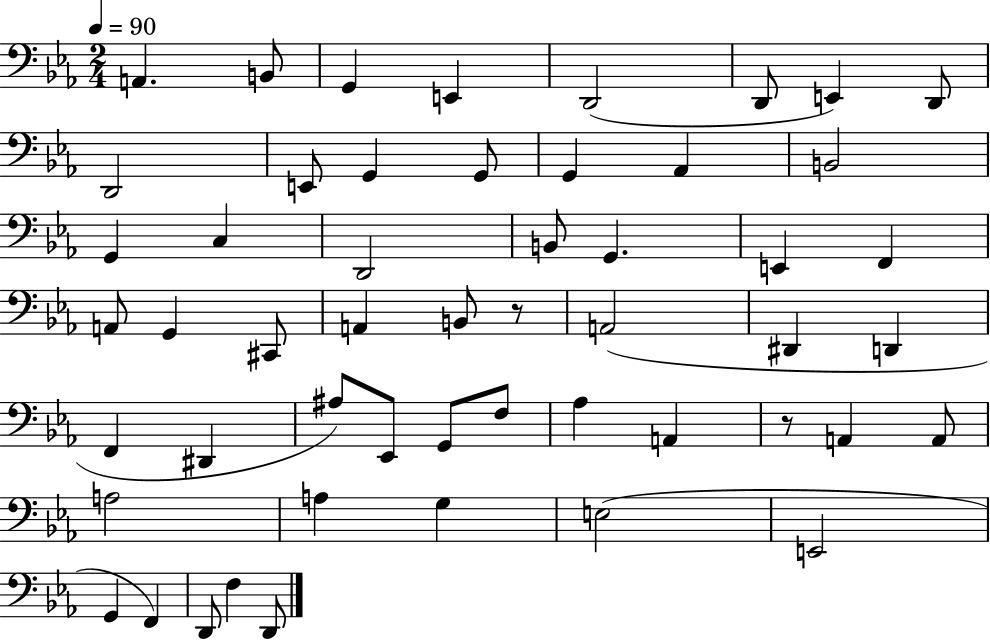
A2/q. B2/e G2/q E2/q D2/h D2/e E2/q D2/e D2/h E2/e G2/q G2/e G2/q Ab2/q B2/h G2/q C3/q D2/h B2/e G2/q. E2/q F2/q A2/e G2/q C#2/e A2/q B2/e R/e A2/h D#2/q D2/q F2/q D#2/q A#3/e Eb2/e G2/e F3/e Ab3/q A2/q R/e A2/q A2/e A3/h A3/q G3/q E3/h E2/h G2/q F2/q D2/e F3/q D2/e